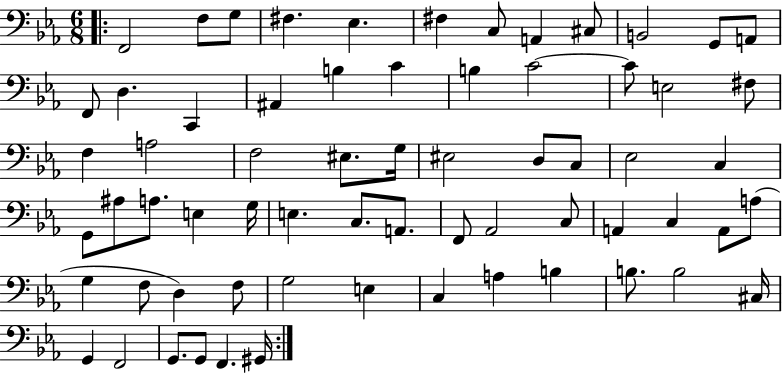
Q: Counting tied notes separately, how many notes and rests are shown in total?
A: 66